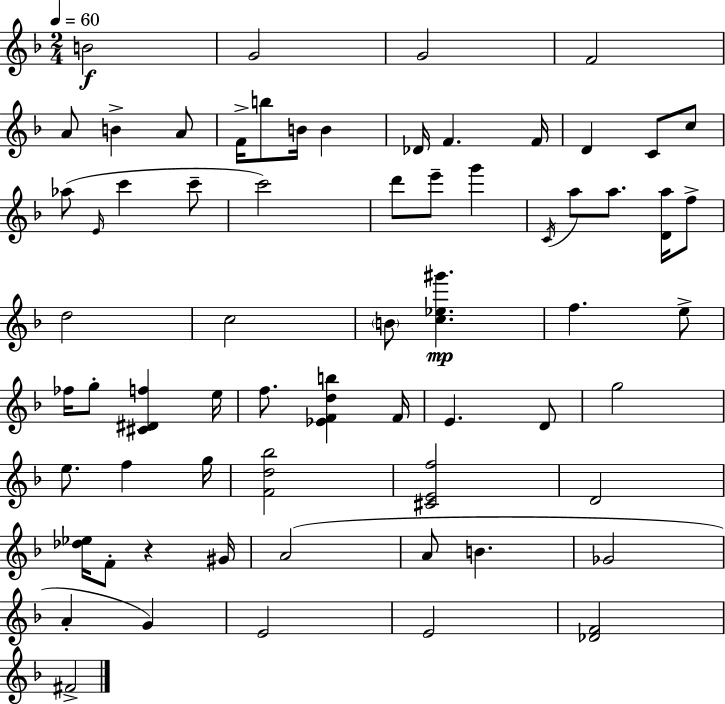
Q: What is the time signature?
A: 2/4